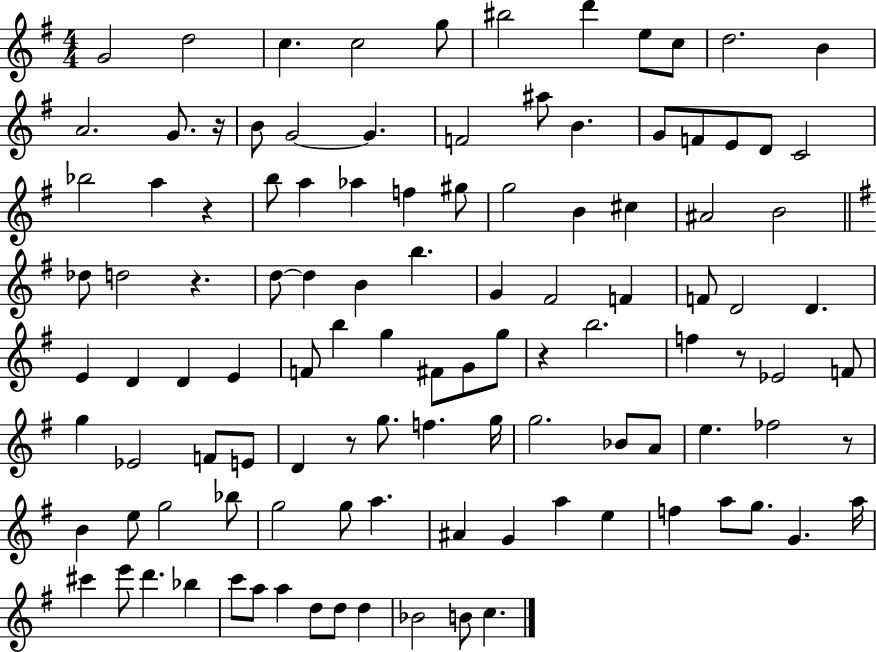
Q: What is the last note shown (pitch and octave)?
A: C5